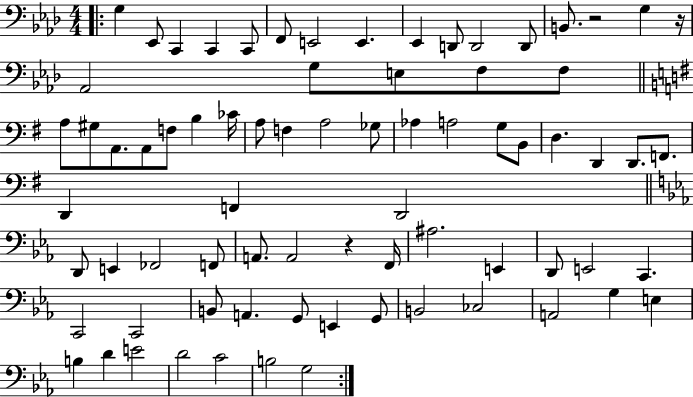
X:1
T:
M:4/4
L:1/8
K:Ab clef=bass
|: G,2 E,, C,,2 C,,2 C,, | F,, =E,,4 =E,,3 | E,,2 =D,, =D,,4 =D,, | =B,,3/2 z4 G,2 z/2 |
A,,4 G, =E, F, F, ||
K:Em clef=bass
A, ^G, A,,3/2 A,, =F, B,2 _C/2 | A, =F,2 A,4 _G, | _A,2 =A,4 G, B,, | D,3 D,,2 D,,3/2 =F,,3/2 |
D,,2 =F,,2 D,,4 ||
K:Eb clef=bass
D,, =E,,2 _F,,4 =F,, | =A,,3/2 =A,,4 z2 F,,/2 | ^A,6 =E,,2 | D,, =E,,4 C,,3 |
C,,4 C,,4 | =B,, =A,,3 G,, =E,,2 G,, | =B,,4 _C,4 | =A,,4 G,2 =E,2 |
=B,2 D2 =E4 | D4 C4 | =B,4 G,4 :|